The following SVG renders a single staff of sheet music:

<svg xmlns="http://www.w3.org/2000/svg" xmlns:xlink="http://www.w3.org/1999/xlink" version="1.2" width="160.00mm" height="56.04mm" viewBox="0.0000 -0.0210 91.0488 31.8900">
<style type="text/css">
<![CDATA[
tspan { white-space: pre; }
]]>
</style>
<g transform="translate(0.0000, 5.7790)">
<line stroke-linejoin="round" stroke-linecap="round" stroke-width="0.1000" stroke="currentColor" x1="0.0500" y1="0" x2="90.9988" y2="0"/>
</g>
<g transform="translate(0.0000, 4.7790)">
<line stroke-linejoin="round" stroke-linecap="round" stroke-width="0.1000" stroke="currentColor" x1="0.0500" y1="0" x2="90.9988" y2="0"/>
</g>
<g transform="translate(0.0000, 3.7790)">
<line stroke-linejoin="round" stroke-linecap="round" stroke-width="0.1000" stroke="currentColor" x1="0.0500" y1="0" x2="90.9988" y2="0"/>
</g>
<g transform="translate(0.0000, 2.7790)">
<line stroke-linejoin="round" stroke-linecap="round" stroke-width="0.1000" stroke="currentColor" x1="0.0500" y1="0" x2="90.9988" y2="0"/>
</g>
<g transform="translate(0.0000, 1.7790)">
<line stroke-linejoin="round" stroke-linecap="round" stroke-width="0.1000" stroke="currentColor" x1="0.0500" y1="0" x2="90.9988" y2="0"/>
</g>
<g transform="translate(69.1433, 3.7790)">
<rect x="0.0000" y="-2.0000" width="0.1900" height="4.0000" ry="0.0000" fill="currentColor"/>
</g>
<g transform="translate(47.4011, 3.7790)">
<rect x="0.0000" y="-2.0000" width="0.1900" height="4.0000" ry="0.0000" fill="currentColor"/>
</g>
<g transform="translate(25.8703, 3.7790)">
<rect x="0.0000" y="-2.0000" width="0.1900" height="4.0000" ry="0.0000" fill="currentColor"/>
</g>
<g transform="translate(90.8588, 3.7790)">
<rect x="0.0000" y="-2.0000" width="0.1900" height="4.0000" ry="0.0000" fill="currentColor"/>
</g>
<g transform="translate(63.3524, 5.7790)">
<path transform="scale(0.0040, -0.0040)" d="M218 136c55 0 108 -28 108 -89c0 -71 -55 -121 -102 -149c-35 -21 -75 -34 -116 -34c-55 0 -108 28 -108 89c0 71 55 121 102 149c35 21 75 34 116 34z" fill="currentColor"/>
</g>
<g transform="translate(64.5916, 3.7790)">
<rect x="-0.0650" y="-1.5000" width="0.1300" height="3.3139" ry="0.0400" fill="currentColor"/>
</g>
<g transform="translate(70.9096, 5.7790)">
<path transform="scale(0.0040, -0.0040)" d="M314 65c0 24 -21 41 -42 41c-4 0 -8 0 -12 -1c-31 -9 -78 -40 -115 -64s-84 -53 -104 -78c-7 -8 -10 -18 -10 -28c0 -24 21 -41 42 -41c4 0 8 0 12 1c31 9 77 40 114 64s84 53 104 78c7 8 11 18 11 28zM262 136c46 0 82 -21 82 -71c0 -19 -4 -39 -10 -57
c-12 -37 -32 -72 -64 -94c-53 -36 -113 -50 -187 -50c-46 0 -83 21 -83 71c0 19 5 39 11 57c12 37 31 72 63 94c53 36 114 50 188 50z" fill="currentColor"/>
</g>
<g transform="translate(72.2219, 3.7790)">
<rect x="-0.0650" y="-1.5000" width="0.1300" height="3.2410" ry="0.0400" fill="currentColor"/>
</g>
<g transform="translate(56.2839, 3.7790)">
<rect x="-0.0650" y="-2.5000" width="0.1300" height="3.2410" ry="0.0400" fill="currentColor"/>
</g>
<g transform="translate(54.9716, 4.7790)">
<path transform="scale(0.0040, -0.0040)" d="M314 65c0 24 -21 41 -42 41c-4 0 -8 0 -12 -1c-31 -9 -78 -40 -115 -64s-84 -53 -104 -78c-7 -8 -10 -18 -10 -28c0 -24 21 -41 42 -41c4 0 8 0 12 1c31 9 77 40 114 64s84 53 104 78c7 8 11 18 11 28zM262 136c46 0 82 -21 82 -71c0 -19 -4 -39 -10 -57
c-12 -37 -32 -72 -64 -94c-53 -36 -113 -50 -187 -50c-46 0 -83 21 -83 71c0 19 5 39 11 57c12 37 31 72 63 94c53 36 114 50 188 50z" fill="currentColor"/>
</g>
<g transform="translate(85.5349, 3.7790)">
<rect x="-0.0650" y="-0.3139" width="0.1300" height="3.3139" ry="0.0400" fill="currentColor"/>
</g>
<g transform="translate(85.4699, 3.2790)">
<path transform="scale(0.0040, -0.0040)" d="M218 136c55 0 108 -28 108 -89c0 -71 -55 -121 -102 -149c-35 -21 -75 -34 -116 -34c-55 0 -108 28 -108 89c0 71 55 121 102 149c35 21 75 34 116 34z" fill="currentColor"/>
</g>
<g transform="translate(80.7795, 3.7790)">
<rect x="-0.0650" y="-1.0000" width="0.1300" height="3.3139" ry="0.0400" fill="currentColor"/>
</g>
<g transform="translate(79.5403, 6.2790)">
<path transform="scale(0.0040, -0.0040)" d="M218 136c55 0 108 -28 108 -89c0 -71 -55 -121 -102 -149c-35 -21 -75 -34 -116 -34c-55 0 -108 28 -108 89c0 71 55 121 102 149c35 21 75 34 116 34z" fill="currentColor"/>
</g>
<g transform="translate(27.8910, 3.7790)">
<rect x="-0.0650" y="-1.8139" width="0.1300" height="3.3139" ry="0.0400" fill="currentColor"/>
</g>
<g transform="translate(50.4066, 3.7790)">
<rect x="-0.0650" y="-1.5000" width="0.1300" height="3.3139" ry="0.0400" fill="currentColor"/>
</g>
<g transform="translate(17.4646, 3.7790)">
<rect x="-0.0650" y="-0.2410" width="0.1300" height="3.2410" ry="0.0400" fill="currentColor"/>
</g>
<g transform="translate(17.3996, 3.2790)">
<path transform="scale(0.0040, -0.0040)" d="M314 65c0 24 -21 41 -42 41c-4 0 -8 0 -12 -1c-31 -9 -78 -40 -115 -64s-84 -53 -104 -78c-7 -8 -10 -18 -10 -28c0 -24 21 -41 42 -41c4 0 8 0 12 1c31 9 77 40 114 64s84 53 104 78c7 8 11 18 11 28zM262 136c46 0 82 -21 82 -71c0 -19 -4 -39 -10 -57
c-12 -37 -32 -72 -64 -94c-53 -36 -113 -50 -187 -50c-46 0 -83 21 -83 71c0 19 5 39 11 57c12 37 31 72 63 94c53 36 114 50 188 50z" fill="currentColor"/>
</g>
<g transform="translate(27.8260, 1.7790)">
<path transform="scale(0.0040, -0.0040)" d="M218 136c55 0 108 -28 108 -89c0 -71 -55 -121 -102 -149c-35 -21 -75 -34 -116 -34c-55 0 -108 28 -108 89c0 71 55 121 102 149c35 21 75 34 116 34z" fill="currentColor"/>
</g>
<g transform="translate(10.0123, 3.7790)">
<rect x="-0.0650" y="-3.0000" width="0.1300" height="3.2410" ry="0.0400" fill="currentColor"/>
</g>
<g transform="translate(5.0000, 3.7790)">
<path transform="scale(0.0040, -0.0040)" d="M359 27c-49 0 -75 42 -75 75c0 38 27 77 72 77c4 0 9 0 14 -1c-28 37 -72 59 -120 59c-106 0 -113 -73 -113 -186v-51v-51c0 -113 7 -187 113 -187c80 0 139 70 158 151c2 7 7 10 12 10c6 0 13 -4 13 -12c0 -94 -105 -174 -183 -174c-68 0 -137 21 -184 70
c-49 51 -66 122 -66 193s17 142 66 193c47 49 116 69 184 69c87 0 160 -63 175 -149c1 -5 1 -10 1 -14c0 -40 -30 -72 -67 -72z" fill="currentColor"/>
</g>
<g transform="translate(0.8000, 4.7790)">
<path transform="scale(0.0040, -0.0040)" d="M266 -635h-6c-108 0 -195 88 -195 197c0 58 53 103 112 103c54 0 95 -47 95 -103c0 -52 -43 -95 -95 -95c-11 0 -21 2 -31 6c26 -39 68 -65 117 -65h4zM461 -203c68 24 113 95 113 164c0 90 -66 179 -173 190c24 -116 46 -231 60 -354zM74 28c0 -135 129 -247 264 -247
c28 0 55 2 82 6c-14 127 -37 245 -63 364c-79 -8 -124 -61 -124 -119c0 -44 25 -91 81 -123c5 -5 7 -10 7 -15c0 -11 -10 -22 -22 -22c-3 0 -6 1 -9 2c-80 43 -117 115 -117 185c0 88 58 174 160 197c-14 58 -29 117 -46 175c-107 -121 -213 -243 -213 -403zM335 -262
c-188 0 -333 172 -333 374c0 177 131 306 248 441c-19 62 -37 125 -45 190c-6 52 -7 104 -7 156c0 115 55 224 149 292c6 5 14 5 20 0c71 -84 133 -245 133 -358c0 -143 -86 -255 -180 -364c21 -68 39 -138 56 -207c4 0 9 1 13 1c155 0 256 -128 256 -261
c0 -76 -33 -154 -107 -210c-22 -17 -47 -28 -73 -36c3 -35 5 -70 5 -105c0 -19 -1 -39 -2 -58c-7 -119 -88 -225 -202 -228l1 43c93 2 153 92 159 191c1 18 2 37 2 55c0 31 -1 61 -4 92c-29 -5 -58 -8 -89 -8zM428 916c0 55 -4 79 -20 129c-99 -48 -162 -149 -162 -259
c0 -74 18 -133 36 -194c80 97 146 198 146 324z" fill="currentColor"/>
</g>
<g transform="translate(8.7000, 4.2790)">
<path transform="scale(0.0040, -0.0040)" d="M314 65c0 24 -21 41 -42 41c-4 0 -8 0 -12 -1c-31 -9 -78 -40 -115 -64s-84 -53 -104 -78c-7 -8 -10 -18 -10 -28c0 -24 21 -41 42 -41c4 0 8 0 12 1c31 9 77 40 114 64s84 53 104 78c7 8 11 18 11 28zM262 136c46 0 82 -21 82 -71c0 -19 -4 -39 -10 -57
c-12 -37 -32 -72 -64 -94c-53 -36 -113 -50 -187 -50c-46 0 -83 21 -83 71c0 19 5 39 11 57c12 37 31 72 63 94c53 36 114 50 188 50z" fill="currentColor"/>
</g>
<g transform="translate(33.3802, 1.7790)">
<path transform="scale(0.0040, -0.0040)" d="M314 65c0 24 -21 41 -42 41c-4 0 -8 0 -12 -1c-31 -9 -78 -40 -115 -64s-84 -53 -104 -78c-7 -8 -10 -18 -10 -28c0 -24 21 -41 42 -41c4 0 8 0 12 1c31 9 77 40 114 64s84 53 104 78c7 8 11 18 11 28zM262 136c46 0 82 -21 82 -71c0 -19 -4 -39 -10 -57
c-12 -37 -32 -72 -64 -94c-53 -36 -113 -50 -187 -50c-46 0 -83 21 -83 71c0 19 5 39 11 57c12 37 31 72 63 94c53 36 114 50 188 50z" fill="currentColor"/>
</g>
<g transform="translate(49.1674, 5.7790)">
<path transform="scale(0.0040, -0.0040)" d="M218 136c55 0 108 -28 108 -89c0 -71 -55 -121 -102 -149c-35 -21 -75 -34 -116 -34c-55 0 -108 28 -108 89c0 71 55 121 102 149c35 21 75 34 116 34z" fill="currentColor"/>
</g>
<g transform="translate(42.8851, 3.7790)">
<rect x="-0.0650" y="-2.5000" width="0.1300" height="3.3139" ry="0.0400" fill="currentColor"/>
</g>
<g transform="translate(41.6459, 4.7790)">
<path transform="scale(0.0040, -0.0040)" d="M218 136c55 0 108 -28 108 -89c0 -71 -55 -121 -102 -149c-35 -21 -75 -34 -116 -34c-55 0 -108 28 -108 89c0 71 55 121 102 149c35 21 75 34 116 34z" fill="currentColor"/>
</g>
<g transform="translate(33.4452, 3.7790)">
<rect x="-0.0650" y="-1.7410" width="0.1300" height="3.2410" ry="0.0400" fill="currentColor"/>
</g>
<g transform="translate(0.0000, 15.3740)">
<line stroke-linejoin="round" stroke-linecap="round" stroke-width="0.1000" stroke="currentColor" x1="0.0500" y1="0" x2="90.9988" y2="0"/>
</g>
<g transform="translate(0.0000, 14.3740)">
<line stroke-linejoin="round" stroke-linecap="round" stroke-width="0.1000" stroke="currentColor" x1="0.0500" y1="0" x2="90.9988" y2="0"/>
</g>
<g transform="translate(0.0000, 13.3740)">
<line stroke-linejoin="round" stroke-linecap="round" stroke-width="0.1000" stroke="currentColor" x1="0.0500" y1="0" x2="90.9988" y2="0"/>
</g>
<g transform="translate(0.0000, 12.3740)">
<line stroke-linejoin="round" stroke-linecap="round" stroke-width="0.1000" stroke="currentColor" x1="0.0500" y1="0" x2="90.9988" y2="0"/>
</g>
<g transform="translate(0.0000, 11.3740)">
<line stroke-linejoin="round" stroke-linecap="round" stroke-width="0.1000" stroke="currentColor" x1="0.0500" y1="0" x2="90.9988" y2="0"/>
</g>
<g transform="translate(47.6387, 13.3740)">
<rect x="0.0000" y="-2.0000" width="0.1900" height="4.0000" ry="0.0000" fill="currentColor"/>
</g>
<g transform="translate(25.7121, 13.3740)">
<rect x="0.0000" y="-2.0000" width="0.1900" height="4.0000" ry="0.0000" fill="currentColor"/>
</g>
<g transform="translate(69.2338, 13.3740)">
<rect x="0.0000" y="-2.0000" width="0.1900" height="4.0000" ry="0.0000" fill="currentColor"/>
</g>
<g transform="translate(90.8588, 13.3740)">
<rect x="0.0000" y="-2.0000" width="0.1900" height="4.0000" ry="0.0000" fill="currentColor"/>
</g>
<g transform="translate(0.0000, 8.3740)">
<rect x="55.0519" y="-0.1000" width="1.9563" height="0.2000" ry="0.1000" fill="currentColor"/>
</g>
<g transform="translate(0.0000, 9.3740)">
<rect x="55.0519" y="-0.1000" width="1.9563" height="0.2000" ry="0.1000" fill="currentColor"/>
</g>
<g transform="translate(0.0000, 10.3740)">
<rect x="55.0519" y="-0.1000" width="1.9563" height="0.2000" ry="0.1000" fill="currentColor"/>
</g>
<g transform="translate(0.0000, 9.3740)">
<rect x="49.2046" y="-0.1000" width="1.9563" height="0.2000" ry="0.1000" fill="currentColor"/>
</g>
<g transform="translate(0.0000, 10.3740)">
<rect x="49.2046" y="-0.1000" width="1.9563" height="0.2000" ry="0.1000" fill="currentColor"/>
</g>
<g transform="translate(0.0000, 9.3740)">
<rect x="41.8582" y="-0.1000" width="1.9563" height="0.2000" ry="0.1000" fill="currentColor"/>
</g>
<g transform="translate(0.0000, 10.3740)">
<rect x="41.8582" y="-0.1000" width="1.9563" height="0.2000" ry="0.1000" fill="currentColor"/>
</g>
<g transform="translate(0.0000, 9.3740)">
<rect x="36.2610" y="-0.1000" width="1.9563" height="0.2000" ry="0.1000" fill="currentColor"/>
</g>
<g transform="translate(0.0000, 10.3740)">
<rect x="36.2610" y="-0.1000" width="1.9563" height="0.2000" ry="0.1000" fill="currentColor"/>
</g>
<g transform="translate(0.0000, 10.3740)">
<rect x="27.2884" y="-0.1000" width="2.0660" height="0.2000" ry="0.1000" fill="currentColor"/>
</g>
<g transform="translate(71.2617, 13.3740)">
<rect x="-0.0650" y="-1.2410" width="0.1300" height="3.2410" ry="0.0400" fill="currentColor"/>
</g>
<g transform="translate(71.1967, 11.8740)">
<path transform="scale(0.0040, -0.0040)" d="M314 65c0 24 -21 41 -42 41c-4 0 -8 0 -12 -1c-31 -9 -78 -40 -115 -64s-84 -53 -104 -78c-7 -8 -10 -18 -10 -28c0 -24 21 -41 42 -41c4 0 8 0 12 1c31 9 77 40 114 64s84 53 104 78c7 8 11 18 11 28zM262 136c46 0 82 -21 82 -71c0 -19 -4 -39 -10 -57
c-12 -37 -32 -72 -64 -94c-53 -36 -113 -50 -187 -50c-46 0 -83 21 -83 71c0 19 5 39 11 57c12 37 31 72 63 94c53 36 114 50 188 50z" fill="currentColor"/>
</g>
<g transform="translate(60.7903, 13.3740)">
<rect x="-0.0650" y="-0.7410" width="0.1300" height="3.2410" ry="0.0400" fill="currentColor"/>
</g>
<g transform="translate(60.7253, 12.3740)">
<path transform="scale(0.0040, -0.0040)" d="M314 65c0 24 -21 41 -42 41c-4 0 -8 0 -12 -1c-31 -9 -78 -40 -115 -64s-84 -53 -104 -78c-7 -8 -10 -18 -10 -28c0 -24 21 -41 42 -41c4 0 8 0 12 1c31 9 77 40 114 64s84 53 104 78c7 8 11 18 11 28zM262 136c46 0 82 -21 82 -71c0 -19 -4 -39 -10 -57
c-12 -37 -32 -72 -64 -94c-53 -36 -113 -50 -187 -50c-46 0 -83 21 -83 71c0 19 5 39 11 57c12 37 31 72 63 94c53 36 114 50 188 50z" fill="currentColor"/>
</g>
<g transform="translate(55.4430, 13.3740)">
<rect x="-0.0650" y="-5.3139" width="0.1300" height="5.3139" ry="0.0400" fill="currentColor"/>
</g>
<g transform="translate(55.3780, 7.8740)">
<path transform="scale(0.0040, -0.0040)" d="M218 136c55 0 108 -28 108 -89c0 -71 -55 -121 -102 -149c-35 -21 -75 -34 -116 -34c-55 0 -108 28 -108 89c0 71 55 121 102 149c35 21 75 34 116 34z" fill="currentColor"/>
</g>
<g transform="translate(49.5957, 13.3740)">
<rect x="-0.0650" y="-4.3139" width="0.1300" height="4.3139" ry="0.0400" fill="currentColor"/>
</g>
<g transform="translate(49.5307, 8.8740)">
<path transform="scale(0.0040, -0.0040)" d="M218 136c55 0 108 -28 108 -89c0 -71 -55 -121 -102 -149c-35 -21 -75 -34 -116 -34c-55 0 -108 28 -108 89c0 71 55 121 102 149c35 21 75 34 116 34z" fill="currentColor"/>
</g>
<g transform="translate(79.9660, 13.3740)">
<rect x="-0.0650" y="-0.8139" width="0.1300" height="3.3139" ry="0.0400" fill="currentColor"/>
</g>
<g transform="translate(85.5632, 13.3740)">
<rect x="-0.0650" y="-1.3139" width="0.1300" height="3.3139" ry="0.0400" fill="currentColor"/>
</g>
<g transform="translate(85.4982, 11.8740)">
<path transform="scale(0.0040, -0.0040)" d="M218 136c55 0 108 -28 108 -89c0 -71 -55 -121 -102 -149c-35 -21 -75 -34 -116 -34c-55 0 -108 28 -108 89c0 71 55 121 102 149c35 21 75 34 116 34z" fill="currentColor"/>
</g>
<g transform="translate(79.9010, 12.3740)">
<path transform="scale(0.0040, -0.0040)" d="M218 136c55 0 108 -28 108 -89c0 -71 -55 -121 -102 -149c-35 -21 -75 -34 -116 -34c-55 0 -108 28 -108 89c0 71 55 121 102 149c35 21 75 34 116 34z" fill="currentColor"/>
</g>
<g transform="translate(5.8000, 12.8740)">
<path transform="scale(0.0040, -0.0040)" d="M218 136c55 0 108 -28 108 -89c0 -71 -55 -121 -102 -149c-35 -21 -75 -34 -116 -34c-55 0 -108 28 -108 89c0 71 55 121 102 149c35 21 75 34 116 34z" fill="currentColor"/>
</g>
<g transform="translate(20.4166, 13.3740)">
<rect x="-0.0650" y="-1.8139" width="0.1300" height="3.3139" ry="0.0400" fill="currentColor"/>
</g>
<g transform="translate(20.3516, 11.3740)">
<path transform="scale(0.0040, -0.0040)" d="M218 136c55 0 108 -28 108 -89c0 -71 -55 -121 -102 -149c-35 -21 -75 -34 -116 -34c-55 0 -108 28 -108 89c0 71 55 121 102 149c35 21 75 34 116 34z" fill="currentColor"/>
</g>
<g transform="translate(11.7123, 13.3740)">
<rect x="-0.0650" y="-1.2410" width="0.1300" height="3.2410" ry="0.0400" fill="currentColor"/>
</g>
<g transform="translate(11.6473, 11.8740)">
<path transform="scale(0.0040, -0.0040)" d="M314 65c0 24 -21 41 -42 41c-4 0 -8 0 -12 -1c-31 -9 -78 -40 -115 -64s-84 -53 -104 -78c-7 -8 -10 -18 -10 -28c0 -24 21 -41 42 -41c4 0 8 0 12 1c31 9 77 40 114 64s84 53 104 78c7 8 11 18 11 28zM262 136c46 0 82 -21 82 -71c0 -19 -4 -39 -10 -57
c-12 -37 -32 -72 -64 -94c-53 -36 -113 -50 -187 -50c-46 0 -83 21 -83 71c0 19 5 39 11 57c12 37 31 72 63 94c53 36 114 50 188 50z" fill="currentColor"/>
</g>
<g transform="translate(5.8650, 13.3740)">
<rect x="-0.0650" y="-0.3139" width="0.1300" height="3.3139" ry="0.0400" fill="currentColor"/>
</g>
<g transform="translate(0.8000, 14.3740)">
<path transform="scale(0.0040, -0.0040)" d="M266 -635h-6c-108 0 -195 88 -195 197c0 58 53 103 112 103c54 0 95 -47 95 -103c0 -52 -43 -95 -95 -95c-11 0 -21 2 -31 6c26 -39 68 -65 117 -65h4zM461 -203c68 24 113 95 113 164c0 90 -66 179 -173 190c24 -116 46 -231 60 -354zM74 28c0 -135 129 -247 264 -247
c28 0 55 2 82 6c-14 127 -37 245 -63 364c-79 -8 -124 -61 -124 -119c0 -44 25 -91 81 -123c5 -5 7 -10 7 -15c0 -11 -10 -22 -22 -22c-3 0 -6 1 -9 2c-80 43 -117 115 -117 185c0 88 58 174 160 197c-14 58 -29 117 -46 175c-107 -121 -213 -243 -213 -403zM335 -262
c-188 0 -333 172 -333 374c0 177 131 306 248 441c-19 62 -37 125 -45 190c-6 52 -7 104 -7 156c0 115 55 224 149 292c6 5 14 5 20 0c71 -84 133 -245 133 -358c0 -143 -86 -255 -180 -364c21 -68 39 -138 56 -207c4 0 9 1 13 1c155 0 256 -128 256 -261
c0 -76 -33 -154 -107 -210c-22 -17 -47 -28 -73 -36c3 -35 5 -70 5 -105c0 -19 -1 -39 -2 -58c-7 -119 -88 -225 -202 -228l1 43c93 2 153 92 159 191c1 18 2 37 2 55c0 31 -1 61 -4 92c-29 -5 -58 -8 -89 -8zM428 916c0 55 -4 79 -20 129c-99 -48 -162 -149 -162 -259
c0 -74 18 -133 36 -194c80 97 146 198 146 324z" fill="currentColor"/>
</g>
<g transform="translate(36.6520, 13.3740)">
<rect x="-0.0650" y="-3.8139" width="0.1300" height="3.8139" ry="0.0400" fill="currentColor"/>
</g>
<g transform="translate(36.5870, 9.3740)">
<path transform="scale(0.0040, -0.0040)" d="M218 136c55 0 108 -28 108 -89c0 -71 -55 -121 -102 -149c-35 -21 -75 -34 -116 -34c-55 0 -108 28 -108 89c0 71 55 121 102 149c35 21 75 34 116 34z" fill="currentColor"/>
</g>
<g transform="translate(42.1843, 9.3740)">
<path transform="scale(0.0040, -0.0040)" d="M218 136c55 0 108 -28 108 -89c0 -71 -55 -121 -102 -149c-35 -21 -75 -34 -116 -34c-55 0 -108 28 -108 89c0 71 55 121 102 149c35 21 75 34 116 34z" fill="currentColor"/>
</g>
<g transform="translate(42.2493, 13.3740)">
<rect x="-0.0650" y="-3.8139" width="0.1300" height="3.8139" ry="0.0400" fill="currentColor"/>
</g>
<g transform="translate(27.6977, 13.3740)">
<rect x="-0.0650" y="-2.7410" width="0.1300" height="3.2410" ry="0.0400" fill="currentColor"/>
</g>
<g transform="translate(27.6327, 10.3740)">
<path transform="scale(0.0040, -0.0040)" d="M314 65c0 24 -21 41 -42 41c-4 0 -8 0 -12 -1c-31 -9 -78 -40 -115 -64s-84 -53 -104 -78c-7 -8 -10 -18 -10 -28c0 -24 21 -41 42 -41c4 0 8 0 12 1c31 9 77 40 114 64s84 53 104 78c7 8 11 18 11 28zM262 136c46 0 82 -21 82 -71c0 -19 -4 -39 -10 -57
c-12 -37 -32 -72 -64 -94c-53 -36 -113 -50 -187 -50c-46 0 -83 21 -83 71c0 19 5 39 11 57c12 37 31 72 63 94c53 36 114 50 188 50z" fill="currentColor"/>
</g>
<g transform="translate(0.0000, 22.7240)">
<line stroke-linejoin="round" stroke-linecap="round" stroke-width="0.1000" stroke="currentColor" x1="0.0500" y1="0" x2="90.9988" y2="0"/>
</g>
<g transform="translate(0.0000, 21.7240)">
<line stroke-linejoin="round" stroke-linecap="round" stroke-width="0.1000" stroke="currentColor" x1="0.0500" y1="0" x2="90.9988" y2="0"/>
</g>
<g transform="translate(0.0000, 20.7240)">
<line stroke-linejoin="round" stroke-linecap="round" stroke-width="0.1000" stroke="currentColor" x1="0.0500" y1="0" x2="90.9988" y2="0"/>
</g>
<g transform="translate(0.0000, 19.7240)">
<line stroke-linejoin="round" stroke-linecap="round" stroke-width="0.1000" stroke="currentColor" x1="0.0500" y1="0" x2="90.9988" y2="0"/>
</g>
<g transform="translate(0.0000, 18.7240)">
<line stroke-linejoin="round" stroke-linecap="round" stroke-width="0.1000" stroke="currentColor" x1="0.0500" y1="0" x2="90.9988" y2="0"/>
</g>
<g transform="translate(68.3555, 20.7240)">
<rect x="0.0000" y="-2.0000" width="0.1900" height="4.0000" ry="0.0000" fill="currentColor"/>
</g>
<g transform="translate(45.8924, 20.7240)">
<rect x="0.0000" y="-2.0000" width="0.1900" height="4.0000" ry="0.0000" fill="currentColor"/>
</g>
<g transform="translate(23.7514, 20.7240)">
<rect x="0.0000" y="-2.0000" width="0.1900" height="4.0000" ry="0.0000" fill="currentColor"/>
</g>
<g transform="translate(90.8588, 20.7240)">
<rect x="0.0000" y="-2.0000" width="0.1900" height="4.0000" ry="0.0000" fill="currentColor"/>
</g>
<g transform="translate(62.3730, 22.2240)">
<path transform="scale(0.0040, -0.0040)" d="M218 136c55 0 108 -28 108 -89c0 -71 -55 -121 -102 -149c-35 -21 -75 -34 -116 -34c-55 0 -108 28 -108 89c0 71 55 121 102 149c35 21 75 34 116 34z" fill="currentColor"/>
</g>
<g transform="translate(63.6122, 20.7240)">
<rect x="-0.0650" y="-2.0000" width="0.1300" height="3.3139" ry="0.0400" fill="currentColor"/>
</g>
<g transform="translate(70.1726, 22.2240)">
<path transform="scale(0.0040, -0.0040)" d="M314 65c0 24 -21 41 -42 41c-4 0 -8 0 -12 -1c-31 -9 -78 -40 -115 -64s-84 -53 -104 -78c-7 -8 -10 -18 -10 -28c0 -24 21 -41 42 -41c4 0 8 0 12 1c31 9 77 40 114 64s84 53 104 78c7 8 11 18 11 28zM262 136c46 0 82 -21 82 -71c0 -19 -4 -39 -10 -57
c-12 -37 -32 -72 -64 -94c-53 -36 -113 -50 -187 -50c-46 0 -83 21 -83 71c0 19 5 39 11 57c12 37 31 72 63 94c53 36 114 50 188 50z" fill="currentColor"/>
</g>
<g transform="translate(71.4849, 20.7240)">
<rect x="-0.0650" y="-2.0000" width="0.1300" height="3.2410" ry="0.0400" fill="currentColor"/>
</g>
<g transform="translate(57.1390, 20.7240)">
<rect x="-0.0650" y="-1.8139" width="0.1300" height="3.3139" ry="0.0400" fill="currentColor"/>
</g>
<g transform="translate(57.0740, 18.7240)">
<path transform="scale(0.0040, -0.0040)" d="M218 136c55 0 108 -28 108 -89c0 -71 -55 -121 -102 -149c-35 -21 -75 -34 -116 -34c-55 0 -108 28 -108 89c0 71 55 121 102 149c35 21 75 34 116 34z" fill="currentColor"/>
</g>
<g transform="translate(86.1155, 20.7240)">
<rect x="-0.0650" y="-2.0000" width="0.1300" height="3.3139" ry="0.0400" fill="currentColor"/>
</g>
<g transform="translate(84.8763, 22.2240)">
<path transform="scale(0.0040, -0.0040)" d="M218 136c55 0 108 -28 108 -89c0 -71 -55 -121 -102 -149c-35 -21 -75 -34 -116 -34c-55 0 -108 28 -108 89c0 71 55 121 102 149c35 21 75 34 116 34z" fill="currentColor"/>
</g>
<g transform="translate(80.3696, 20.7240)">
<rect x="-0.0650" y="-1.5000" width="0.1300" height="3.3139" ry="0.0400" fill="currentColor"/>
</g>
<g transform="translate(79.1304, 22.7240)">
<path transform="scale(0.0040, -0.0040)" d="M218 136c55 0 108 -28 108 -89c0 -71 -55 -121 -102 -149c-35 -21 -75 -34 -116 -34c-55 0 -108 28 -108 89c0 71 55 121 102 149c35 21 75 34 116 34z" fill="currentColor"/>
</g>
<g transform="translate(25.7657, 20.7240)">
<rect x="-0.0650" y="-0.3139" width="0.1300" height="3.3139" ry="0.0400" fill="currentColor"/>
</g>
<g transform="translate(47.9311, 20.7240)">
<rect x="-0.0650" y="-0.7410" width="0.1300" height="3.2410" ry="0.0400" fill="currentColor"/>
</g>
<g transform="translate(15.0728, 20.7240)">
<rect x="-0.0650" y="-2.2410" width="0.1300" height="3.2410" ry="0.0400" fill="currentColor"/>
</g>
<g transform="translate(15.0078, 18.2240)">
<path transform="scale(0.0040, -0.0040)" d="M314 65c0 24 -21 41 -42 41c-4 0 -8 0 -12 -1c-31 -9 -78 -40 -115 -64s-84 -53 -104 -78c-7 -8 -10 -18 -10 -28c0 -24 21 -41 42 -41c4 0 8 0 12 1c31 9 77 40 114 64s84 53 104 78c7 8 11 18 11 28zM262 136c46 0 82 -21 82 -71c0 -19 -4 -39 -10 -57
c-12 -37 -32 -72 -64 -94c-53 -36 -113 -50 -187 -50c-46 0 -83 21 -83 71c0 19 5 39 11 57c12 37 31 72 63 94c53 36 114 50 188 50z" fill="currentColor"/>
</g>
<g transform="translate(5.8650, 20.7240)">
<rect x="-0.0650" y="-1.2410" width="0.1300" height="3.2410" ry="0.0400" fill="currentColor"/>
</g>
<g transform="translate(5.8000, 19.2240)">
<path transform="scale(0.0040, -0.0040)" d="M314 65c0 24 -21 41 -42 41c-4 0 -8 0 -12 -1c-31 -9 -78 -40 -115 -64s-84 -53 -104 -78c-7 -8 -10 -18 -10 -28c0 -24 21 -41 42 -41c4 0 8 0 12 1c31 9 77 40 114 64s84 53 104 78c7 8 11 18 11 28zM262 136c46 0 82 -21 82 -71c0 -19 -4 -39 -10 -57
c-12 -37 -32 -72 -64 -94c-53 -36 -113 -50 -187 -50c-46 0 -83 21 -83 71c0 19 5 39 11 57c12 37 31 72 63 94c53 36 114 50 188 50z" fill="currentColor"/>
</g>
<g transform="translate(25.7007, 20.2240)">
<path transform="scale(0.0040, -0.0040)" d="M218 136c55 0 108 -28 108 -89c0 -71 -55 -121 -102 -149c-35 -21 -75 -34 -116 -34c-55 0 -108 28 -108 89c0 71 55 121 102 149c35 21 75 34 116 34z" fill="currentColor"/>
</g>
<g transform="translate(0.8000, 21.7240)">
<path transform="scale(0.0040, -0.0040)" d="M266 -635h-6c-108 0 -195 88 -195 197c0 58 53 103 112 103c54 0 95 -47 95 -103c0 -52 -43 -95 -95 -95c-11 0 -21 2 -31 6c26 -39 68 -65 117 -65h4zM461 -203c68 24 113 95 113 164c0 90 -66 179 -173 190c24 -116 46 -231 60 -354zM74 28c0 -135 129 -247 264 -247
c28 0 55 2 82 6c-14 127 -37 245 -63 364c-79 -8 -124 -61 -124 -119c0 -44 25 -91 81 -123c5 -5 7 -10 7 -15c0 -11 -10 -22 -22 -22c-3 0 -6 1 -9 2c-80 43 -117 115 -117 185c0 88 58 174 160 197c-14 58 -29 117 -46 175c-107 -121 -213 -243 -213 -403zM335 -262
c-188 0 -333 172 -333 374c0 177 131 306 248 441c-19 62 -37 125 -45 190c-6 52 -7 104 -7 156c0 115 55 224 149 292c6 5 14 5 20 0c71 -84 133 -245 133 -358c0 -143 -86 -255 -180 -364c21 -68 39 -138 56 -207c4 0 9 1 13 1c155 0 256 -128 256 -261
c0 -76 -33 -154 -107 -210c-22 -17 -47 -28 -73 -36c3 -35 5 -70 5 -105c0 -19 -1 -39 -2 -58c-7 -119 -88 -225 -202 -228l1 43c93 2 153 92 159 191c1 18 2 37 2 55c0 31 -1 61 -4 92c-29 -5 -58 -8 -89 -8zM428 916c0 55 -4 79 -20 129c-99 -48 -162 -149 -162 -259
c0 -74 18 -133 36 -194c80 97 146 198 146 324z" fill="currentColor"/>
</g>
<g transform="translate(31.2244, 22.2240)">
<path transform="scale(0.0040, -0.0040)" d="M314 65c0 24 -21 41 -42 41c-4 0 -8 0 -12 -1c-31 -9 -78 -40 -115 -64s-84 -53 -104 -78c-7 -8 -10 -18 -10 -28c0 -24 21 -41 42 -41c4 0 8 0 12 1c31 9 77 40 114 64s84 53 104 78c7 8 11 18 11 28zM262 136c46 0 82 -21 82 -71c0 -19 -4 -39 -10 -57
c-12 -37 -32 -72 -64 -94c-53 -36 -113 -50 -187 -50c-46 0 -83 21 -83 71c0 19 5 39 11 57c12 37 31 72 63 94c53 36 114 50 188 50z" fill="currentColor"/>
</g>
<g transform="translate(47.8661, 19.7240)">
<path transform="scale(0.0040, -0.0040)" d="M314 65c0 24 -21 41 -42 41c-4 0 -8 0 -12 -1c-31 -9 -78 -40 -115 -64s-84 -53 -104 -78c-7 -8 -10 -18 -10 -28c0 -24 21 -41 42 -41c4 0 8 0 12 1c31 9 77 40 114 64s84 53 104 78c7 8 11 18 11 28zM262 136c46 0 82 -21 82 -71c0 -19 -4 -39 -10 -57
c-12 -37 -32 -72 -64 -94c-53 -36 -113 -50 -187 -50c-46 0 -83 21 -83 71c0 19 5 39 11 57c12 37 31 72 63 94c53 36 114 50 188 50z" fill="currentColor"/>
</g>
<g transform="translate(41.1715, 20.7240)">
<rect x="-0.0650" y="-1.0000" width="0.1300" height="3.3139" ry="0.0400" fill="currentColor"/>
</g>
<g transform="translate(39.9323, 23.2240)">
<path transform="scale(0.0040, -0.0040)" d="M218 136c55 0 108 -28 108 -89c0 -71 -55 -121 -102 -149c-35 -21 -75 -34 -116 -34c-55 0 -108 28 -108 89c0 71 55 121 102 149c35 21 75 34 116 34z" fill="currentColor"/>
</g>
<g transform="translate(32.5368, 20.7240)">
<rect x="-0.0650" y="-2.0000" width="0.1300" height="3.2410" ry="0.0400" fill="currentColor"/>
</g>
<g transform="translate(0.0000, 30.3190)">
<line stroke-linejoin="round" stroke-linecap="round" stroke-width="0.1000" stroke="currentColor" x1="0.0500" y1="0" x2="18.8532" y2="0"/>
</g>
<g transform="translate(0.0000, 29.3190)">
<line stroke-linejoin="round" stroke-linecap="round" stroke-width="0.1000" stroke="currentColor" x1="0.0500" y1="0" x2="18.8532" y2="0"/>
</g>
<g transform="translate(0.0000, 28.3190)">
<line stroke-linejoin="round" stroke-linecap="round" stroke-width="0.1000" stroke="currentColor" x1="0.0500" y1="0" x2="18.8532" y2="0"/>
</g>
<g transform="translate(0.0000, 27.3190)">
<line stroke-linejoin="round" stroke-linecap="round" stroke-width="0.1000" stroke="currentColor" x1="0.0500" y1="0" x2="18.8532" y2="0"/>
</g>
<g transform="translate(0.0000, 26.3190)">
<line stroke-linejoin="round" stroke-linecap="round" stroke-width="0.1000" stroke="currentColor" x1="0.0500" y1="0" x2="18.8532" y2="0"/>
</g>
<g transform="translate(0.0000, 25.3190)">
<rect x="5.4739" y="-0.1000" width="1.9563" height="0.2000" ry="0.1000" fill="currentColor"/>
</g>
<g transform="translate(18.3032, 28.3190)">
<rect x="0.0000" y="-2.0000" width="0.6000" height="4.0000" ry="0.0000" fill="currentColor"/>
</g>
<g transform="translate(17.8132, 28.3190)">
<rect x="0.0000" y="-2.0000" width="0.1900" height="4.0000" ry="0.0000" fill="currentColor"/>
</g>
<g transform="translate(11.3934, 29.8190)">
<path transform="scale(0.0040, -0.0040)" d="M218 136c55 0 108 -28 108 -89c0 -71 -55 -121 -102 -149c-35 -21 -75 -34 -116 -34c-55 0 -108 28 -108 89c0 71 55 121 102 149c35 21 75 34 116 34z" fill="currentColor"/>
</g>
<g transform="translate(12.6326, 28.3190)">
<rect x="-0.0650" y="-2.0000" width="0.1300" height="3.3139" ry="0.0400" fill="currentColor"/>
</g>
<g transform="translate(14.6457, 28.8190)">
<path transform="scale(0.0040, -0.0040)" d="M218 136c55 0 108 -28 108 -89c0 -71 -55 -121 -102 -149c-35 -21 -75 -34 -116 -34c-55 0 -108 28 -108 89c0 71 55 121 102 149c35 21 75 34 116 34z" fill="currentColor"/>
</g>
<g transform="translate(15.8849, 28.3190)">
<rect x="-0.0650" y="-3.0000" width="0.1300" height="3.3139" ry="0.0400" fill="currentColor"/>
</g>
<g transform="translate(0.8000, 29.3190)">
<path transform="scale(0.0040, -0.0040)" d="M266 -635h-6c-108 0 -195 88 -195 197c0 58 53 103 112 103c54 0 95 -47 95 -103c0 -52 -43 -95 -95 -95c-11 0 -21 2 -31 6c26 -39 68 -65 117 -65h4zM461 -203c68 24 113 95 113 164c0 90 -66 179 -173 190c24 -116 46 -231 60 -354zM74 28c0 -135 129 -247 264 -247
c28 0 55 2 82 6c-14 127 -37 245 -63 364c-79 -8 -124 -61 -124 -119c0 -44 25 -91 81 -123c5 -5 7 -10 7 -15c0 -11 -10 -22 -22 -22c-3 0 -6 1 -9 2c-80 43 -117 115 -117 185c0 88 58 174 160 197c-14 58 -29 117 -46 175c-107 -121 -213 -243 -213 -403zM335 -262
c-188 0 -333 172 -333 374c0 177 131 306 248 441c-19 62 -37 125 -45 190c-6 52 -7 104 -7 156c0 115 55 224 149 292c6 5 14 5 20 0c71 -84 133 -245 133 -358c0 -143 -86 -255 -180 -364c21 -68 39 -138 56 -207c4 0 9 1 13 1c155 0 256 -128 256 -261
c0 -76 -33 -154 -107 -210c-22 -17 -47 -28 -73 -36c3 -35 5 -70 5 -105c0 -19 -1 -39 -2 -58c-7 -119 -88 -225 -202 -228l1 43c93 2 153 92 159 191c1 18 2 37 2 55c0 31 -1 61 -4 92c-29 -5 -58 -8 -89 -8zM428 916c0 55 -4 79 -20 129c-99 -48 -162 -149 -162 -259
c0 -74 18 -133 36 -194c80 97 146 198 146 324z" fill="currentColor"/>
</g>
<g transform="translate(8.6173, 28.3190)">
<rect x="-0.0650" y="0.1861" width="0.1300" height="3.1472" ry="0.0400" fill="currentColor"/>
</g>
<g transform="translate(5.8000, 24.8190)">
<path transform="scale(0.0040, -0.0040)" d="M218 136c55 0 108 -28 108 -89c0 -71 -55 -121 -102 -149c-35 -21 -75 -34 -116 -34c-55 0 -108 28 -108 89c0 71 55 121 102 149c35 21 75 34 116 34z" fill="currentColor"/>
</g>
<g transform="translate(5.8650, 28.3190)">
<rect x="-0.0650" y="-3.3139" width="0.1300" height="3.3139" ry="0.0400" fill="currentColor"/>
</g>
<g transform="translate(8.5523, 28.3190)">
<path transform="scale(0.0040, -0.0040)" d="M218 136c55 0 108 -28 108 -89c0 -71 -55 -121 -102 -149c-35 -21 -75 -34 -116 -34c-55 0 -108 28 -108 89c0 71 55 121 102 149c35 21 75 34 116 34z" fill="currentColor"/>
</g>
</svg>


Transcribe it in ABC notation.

X:1
T:
M:C
L:1/8
K:C
A4 c4 | f2 f4 G2 | E2 G4 E2 | E4 D2 c2 |
c2 e4 f2 | a4 c'2 c'2 | d'2 f'2 d4 | e4 d2 e2 |
e4 g4 | c2 F4 D2 | d4 f2 F2 | F4 E2 F2 |
b2 B2 F2 A2 |]